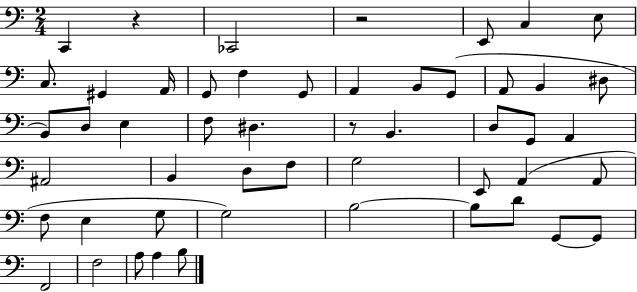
C2/q R/q Cb2/h R/h E2/e C3/q E3/e C3/e. G#2/q A2/s G2/e F3/q G2/e A2/q B2/e G2/e A2/e B2/q D#3/e B2/e D3/e E3/q F3/e D#3/q. R/e B2/q. D3/e G2/e A2/q A#2/h B2/q D3/e F3/e G3/h E2/e A2/q A2/e F3/e E3/q G3/e G3/h B3/h B3/e D4/e G2/e G2/e F2/h F3/h A3/e A3/q B3/e